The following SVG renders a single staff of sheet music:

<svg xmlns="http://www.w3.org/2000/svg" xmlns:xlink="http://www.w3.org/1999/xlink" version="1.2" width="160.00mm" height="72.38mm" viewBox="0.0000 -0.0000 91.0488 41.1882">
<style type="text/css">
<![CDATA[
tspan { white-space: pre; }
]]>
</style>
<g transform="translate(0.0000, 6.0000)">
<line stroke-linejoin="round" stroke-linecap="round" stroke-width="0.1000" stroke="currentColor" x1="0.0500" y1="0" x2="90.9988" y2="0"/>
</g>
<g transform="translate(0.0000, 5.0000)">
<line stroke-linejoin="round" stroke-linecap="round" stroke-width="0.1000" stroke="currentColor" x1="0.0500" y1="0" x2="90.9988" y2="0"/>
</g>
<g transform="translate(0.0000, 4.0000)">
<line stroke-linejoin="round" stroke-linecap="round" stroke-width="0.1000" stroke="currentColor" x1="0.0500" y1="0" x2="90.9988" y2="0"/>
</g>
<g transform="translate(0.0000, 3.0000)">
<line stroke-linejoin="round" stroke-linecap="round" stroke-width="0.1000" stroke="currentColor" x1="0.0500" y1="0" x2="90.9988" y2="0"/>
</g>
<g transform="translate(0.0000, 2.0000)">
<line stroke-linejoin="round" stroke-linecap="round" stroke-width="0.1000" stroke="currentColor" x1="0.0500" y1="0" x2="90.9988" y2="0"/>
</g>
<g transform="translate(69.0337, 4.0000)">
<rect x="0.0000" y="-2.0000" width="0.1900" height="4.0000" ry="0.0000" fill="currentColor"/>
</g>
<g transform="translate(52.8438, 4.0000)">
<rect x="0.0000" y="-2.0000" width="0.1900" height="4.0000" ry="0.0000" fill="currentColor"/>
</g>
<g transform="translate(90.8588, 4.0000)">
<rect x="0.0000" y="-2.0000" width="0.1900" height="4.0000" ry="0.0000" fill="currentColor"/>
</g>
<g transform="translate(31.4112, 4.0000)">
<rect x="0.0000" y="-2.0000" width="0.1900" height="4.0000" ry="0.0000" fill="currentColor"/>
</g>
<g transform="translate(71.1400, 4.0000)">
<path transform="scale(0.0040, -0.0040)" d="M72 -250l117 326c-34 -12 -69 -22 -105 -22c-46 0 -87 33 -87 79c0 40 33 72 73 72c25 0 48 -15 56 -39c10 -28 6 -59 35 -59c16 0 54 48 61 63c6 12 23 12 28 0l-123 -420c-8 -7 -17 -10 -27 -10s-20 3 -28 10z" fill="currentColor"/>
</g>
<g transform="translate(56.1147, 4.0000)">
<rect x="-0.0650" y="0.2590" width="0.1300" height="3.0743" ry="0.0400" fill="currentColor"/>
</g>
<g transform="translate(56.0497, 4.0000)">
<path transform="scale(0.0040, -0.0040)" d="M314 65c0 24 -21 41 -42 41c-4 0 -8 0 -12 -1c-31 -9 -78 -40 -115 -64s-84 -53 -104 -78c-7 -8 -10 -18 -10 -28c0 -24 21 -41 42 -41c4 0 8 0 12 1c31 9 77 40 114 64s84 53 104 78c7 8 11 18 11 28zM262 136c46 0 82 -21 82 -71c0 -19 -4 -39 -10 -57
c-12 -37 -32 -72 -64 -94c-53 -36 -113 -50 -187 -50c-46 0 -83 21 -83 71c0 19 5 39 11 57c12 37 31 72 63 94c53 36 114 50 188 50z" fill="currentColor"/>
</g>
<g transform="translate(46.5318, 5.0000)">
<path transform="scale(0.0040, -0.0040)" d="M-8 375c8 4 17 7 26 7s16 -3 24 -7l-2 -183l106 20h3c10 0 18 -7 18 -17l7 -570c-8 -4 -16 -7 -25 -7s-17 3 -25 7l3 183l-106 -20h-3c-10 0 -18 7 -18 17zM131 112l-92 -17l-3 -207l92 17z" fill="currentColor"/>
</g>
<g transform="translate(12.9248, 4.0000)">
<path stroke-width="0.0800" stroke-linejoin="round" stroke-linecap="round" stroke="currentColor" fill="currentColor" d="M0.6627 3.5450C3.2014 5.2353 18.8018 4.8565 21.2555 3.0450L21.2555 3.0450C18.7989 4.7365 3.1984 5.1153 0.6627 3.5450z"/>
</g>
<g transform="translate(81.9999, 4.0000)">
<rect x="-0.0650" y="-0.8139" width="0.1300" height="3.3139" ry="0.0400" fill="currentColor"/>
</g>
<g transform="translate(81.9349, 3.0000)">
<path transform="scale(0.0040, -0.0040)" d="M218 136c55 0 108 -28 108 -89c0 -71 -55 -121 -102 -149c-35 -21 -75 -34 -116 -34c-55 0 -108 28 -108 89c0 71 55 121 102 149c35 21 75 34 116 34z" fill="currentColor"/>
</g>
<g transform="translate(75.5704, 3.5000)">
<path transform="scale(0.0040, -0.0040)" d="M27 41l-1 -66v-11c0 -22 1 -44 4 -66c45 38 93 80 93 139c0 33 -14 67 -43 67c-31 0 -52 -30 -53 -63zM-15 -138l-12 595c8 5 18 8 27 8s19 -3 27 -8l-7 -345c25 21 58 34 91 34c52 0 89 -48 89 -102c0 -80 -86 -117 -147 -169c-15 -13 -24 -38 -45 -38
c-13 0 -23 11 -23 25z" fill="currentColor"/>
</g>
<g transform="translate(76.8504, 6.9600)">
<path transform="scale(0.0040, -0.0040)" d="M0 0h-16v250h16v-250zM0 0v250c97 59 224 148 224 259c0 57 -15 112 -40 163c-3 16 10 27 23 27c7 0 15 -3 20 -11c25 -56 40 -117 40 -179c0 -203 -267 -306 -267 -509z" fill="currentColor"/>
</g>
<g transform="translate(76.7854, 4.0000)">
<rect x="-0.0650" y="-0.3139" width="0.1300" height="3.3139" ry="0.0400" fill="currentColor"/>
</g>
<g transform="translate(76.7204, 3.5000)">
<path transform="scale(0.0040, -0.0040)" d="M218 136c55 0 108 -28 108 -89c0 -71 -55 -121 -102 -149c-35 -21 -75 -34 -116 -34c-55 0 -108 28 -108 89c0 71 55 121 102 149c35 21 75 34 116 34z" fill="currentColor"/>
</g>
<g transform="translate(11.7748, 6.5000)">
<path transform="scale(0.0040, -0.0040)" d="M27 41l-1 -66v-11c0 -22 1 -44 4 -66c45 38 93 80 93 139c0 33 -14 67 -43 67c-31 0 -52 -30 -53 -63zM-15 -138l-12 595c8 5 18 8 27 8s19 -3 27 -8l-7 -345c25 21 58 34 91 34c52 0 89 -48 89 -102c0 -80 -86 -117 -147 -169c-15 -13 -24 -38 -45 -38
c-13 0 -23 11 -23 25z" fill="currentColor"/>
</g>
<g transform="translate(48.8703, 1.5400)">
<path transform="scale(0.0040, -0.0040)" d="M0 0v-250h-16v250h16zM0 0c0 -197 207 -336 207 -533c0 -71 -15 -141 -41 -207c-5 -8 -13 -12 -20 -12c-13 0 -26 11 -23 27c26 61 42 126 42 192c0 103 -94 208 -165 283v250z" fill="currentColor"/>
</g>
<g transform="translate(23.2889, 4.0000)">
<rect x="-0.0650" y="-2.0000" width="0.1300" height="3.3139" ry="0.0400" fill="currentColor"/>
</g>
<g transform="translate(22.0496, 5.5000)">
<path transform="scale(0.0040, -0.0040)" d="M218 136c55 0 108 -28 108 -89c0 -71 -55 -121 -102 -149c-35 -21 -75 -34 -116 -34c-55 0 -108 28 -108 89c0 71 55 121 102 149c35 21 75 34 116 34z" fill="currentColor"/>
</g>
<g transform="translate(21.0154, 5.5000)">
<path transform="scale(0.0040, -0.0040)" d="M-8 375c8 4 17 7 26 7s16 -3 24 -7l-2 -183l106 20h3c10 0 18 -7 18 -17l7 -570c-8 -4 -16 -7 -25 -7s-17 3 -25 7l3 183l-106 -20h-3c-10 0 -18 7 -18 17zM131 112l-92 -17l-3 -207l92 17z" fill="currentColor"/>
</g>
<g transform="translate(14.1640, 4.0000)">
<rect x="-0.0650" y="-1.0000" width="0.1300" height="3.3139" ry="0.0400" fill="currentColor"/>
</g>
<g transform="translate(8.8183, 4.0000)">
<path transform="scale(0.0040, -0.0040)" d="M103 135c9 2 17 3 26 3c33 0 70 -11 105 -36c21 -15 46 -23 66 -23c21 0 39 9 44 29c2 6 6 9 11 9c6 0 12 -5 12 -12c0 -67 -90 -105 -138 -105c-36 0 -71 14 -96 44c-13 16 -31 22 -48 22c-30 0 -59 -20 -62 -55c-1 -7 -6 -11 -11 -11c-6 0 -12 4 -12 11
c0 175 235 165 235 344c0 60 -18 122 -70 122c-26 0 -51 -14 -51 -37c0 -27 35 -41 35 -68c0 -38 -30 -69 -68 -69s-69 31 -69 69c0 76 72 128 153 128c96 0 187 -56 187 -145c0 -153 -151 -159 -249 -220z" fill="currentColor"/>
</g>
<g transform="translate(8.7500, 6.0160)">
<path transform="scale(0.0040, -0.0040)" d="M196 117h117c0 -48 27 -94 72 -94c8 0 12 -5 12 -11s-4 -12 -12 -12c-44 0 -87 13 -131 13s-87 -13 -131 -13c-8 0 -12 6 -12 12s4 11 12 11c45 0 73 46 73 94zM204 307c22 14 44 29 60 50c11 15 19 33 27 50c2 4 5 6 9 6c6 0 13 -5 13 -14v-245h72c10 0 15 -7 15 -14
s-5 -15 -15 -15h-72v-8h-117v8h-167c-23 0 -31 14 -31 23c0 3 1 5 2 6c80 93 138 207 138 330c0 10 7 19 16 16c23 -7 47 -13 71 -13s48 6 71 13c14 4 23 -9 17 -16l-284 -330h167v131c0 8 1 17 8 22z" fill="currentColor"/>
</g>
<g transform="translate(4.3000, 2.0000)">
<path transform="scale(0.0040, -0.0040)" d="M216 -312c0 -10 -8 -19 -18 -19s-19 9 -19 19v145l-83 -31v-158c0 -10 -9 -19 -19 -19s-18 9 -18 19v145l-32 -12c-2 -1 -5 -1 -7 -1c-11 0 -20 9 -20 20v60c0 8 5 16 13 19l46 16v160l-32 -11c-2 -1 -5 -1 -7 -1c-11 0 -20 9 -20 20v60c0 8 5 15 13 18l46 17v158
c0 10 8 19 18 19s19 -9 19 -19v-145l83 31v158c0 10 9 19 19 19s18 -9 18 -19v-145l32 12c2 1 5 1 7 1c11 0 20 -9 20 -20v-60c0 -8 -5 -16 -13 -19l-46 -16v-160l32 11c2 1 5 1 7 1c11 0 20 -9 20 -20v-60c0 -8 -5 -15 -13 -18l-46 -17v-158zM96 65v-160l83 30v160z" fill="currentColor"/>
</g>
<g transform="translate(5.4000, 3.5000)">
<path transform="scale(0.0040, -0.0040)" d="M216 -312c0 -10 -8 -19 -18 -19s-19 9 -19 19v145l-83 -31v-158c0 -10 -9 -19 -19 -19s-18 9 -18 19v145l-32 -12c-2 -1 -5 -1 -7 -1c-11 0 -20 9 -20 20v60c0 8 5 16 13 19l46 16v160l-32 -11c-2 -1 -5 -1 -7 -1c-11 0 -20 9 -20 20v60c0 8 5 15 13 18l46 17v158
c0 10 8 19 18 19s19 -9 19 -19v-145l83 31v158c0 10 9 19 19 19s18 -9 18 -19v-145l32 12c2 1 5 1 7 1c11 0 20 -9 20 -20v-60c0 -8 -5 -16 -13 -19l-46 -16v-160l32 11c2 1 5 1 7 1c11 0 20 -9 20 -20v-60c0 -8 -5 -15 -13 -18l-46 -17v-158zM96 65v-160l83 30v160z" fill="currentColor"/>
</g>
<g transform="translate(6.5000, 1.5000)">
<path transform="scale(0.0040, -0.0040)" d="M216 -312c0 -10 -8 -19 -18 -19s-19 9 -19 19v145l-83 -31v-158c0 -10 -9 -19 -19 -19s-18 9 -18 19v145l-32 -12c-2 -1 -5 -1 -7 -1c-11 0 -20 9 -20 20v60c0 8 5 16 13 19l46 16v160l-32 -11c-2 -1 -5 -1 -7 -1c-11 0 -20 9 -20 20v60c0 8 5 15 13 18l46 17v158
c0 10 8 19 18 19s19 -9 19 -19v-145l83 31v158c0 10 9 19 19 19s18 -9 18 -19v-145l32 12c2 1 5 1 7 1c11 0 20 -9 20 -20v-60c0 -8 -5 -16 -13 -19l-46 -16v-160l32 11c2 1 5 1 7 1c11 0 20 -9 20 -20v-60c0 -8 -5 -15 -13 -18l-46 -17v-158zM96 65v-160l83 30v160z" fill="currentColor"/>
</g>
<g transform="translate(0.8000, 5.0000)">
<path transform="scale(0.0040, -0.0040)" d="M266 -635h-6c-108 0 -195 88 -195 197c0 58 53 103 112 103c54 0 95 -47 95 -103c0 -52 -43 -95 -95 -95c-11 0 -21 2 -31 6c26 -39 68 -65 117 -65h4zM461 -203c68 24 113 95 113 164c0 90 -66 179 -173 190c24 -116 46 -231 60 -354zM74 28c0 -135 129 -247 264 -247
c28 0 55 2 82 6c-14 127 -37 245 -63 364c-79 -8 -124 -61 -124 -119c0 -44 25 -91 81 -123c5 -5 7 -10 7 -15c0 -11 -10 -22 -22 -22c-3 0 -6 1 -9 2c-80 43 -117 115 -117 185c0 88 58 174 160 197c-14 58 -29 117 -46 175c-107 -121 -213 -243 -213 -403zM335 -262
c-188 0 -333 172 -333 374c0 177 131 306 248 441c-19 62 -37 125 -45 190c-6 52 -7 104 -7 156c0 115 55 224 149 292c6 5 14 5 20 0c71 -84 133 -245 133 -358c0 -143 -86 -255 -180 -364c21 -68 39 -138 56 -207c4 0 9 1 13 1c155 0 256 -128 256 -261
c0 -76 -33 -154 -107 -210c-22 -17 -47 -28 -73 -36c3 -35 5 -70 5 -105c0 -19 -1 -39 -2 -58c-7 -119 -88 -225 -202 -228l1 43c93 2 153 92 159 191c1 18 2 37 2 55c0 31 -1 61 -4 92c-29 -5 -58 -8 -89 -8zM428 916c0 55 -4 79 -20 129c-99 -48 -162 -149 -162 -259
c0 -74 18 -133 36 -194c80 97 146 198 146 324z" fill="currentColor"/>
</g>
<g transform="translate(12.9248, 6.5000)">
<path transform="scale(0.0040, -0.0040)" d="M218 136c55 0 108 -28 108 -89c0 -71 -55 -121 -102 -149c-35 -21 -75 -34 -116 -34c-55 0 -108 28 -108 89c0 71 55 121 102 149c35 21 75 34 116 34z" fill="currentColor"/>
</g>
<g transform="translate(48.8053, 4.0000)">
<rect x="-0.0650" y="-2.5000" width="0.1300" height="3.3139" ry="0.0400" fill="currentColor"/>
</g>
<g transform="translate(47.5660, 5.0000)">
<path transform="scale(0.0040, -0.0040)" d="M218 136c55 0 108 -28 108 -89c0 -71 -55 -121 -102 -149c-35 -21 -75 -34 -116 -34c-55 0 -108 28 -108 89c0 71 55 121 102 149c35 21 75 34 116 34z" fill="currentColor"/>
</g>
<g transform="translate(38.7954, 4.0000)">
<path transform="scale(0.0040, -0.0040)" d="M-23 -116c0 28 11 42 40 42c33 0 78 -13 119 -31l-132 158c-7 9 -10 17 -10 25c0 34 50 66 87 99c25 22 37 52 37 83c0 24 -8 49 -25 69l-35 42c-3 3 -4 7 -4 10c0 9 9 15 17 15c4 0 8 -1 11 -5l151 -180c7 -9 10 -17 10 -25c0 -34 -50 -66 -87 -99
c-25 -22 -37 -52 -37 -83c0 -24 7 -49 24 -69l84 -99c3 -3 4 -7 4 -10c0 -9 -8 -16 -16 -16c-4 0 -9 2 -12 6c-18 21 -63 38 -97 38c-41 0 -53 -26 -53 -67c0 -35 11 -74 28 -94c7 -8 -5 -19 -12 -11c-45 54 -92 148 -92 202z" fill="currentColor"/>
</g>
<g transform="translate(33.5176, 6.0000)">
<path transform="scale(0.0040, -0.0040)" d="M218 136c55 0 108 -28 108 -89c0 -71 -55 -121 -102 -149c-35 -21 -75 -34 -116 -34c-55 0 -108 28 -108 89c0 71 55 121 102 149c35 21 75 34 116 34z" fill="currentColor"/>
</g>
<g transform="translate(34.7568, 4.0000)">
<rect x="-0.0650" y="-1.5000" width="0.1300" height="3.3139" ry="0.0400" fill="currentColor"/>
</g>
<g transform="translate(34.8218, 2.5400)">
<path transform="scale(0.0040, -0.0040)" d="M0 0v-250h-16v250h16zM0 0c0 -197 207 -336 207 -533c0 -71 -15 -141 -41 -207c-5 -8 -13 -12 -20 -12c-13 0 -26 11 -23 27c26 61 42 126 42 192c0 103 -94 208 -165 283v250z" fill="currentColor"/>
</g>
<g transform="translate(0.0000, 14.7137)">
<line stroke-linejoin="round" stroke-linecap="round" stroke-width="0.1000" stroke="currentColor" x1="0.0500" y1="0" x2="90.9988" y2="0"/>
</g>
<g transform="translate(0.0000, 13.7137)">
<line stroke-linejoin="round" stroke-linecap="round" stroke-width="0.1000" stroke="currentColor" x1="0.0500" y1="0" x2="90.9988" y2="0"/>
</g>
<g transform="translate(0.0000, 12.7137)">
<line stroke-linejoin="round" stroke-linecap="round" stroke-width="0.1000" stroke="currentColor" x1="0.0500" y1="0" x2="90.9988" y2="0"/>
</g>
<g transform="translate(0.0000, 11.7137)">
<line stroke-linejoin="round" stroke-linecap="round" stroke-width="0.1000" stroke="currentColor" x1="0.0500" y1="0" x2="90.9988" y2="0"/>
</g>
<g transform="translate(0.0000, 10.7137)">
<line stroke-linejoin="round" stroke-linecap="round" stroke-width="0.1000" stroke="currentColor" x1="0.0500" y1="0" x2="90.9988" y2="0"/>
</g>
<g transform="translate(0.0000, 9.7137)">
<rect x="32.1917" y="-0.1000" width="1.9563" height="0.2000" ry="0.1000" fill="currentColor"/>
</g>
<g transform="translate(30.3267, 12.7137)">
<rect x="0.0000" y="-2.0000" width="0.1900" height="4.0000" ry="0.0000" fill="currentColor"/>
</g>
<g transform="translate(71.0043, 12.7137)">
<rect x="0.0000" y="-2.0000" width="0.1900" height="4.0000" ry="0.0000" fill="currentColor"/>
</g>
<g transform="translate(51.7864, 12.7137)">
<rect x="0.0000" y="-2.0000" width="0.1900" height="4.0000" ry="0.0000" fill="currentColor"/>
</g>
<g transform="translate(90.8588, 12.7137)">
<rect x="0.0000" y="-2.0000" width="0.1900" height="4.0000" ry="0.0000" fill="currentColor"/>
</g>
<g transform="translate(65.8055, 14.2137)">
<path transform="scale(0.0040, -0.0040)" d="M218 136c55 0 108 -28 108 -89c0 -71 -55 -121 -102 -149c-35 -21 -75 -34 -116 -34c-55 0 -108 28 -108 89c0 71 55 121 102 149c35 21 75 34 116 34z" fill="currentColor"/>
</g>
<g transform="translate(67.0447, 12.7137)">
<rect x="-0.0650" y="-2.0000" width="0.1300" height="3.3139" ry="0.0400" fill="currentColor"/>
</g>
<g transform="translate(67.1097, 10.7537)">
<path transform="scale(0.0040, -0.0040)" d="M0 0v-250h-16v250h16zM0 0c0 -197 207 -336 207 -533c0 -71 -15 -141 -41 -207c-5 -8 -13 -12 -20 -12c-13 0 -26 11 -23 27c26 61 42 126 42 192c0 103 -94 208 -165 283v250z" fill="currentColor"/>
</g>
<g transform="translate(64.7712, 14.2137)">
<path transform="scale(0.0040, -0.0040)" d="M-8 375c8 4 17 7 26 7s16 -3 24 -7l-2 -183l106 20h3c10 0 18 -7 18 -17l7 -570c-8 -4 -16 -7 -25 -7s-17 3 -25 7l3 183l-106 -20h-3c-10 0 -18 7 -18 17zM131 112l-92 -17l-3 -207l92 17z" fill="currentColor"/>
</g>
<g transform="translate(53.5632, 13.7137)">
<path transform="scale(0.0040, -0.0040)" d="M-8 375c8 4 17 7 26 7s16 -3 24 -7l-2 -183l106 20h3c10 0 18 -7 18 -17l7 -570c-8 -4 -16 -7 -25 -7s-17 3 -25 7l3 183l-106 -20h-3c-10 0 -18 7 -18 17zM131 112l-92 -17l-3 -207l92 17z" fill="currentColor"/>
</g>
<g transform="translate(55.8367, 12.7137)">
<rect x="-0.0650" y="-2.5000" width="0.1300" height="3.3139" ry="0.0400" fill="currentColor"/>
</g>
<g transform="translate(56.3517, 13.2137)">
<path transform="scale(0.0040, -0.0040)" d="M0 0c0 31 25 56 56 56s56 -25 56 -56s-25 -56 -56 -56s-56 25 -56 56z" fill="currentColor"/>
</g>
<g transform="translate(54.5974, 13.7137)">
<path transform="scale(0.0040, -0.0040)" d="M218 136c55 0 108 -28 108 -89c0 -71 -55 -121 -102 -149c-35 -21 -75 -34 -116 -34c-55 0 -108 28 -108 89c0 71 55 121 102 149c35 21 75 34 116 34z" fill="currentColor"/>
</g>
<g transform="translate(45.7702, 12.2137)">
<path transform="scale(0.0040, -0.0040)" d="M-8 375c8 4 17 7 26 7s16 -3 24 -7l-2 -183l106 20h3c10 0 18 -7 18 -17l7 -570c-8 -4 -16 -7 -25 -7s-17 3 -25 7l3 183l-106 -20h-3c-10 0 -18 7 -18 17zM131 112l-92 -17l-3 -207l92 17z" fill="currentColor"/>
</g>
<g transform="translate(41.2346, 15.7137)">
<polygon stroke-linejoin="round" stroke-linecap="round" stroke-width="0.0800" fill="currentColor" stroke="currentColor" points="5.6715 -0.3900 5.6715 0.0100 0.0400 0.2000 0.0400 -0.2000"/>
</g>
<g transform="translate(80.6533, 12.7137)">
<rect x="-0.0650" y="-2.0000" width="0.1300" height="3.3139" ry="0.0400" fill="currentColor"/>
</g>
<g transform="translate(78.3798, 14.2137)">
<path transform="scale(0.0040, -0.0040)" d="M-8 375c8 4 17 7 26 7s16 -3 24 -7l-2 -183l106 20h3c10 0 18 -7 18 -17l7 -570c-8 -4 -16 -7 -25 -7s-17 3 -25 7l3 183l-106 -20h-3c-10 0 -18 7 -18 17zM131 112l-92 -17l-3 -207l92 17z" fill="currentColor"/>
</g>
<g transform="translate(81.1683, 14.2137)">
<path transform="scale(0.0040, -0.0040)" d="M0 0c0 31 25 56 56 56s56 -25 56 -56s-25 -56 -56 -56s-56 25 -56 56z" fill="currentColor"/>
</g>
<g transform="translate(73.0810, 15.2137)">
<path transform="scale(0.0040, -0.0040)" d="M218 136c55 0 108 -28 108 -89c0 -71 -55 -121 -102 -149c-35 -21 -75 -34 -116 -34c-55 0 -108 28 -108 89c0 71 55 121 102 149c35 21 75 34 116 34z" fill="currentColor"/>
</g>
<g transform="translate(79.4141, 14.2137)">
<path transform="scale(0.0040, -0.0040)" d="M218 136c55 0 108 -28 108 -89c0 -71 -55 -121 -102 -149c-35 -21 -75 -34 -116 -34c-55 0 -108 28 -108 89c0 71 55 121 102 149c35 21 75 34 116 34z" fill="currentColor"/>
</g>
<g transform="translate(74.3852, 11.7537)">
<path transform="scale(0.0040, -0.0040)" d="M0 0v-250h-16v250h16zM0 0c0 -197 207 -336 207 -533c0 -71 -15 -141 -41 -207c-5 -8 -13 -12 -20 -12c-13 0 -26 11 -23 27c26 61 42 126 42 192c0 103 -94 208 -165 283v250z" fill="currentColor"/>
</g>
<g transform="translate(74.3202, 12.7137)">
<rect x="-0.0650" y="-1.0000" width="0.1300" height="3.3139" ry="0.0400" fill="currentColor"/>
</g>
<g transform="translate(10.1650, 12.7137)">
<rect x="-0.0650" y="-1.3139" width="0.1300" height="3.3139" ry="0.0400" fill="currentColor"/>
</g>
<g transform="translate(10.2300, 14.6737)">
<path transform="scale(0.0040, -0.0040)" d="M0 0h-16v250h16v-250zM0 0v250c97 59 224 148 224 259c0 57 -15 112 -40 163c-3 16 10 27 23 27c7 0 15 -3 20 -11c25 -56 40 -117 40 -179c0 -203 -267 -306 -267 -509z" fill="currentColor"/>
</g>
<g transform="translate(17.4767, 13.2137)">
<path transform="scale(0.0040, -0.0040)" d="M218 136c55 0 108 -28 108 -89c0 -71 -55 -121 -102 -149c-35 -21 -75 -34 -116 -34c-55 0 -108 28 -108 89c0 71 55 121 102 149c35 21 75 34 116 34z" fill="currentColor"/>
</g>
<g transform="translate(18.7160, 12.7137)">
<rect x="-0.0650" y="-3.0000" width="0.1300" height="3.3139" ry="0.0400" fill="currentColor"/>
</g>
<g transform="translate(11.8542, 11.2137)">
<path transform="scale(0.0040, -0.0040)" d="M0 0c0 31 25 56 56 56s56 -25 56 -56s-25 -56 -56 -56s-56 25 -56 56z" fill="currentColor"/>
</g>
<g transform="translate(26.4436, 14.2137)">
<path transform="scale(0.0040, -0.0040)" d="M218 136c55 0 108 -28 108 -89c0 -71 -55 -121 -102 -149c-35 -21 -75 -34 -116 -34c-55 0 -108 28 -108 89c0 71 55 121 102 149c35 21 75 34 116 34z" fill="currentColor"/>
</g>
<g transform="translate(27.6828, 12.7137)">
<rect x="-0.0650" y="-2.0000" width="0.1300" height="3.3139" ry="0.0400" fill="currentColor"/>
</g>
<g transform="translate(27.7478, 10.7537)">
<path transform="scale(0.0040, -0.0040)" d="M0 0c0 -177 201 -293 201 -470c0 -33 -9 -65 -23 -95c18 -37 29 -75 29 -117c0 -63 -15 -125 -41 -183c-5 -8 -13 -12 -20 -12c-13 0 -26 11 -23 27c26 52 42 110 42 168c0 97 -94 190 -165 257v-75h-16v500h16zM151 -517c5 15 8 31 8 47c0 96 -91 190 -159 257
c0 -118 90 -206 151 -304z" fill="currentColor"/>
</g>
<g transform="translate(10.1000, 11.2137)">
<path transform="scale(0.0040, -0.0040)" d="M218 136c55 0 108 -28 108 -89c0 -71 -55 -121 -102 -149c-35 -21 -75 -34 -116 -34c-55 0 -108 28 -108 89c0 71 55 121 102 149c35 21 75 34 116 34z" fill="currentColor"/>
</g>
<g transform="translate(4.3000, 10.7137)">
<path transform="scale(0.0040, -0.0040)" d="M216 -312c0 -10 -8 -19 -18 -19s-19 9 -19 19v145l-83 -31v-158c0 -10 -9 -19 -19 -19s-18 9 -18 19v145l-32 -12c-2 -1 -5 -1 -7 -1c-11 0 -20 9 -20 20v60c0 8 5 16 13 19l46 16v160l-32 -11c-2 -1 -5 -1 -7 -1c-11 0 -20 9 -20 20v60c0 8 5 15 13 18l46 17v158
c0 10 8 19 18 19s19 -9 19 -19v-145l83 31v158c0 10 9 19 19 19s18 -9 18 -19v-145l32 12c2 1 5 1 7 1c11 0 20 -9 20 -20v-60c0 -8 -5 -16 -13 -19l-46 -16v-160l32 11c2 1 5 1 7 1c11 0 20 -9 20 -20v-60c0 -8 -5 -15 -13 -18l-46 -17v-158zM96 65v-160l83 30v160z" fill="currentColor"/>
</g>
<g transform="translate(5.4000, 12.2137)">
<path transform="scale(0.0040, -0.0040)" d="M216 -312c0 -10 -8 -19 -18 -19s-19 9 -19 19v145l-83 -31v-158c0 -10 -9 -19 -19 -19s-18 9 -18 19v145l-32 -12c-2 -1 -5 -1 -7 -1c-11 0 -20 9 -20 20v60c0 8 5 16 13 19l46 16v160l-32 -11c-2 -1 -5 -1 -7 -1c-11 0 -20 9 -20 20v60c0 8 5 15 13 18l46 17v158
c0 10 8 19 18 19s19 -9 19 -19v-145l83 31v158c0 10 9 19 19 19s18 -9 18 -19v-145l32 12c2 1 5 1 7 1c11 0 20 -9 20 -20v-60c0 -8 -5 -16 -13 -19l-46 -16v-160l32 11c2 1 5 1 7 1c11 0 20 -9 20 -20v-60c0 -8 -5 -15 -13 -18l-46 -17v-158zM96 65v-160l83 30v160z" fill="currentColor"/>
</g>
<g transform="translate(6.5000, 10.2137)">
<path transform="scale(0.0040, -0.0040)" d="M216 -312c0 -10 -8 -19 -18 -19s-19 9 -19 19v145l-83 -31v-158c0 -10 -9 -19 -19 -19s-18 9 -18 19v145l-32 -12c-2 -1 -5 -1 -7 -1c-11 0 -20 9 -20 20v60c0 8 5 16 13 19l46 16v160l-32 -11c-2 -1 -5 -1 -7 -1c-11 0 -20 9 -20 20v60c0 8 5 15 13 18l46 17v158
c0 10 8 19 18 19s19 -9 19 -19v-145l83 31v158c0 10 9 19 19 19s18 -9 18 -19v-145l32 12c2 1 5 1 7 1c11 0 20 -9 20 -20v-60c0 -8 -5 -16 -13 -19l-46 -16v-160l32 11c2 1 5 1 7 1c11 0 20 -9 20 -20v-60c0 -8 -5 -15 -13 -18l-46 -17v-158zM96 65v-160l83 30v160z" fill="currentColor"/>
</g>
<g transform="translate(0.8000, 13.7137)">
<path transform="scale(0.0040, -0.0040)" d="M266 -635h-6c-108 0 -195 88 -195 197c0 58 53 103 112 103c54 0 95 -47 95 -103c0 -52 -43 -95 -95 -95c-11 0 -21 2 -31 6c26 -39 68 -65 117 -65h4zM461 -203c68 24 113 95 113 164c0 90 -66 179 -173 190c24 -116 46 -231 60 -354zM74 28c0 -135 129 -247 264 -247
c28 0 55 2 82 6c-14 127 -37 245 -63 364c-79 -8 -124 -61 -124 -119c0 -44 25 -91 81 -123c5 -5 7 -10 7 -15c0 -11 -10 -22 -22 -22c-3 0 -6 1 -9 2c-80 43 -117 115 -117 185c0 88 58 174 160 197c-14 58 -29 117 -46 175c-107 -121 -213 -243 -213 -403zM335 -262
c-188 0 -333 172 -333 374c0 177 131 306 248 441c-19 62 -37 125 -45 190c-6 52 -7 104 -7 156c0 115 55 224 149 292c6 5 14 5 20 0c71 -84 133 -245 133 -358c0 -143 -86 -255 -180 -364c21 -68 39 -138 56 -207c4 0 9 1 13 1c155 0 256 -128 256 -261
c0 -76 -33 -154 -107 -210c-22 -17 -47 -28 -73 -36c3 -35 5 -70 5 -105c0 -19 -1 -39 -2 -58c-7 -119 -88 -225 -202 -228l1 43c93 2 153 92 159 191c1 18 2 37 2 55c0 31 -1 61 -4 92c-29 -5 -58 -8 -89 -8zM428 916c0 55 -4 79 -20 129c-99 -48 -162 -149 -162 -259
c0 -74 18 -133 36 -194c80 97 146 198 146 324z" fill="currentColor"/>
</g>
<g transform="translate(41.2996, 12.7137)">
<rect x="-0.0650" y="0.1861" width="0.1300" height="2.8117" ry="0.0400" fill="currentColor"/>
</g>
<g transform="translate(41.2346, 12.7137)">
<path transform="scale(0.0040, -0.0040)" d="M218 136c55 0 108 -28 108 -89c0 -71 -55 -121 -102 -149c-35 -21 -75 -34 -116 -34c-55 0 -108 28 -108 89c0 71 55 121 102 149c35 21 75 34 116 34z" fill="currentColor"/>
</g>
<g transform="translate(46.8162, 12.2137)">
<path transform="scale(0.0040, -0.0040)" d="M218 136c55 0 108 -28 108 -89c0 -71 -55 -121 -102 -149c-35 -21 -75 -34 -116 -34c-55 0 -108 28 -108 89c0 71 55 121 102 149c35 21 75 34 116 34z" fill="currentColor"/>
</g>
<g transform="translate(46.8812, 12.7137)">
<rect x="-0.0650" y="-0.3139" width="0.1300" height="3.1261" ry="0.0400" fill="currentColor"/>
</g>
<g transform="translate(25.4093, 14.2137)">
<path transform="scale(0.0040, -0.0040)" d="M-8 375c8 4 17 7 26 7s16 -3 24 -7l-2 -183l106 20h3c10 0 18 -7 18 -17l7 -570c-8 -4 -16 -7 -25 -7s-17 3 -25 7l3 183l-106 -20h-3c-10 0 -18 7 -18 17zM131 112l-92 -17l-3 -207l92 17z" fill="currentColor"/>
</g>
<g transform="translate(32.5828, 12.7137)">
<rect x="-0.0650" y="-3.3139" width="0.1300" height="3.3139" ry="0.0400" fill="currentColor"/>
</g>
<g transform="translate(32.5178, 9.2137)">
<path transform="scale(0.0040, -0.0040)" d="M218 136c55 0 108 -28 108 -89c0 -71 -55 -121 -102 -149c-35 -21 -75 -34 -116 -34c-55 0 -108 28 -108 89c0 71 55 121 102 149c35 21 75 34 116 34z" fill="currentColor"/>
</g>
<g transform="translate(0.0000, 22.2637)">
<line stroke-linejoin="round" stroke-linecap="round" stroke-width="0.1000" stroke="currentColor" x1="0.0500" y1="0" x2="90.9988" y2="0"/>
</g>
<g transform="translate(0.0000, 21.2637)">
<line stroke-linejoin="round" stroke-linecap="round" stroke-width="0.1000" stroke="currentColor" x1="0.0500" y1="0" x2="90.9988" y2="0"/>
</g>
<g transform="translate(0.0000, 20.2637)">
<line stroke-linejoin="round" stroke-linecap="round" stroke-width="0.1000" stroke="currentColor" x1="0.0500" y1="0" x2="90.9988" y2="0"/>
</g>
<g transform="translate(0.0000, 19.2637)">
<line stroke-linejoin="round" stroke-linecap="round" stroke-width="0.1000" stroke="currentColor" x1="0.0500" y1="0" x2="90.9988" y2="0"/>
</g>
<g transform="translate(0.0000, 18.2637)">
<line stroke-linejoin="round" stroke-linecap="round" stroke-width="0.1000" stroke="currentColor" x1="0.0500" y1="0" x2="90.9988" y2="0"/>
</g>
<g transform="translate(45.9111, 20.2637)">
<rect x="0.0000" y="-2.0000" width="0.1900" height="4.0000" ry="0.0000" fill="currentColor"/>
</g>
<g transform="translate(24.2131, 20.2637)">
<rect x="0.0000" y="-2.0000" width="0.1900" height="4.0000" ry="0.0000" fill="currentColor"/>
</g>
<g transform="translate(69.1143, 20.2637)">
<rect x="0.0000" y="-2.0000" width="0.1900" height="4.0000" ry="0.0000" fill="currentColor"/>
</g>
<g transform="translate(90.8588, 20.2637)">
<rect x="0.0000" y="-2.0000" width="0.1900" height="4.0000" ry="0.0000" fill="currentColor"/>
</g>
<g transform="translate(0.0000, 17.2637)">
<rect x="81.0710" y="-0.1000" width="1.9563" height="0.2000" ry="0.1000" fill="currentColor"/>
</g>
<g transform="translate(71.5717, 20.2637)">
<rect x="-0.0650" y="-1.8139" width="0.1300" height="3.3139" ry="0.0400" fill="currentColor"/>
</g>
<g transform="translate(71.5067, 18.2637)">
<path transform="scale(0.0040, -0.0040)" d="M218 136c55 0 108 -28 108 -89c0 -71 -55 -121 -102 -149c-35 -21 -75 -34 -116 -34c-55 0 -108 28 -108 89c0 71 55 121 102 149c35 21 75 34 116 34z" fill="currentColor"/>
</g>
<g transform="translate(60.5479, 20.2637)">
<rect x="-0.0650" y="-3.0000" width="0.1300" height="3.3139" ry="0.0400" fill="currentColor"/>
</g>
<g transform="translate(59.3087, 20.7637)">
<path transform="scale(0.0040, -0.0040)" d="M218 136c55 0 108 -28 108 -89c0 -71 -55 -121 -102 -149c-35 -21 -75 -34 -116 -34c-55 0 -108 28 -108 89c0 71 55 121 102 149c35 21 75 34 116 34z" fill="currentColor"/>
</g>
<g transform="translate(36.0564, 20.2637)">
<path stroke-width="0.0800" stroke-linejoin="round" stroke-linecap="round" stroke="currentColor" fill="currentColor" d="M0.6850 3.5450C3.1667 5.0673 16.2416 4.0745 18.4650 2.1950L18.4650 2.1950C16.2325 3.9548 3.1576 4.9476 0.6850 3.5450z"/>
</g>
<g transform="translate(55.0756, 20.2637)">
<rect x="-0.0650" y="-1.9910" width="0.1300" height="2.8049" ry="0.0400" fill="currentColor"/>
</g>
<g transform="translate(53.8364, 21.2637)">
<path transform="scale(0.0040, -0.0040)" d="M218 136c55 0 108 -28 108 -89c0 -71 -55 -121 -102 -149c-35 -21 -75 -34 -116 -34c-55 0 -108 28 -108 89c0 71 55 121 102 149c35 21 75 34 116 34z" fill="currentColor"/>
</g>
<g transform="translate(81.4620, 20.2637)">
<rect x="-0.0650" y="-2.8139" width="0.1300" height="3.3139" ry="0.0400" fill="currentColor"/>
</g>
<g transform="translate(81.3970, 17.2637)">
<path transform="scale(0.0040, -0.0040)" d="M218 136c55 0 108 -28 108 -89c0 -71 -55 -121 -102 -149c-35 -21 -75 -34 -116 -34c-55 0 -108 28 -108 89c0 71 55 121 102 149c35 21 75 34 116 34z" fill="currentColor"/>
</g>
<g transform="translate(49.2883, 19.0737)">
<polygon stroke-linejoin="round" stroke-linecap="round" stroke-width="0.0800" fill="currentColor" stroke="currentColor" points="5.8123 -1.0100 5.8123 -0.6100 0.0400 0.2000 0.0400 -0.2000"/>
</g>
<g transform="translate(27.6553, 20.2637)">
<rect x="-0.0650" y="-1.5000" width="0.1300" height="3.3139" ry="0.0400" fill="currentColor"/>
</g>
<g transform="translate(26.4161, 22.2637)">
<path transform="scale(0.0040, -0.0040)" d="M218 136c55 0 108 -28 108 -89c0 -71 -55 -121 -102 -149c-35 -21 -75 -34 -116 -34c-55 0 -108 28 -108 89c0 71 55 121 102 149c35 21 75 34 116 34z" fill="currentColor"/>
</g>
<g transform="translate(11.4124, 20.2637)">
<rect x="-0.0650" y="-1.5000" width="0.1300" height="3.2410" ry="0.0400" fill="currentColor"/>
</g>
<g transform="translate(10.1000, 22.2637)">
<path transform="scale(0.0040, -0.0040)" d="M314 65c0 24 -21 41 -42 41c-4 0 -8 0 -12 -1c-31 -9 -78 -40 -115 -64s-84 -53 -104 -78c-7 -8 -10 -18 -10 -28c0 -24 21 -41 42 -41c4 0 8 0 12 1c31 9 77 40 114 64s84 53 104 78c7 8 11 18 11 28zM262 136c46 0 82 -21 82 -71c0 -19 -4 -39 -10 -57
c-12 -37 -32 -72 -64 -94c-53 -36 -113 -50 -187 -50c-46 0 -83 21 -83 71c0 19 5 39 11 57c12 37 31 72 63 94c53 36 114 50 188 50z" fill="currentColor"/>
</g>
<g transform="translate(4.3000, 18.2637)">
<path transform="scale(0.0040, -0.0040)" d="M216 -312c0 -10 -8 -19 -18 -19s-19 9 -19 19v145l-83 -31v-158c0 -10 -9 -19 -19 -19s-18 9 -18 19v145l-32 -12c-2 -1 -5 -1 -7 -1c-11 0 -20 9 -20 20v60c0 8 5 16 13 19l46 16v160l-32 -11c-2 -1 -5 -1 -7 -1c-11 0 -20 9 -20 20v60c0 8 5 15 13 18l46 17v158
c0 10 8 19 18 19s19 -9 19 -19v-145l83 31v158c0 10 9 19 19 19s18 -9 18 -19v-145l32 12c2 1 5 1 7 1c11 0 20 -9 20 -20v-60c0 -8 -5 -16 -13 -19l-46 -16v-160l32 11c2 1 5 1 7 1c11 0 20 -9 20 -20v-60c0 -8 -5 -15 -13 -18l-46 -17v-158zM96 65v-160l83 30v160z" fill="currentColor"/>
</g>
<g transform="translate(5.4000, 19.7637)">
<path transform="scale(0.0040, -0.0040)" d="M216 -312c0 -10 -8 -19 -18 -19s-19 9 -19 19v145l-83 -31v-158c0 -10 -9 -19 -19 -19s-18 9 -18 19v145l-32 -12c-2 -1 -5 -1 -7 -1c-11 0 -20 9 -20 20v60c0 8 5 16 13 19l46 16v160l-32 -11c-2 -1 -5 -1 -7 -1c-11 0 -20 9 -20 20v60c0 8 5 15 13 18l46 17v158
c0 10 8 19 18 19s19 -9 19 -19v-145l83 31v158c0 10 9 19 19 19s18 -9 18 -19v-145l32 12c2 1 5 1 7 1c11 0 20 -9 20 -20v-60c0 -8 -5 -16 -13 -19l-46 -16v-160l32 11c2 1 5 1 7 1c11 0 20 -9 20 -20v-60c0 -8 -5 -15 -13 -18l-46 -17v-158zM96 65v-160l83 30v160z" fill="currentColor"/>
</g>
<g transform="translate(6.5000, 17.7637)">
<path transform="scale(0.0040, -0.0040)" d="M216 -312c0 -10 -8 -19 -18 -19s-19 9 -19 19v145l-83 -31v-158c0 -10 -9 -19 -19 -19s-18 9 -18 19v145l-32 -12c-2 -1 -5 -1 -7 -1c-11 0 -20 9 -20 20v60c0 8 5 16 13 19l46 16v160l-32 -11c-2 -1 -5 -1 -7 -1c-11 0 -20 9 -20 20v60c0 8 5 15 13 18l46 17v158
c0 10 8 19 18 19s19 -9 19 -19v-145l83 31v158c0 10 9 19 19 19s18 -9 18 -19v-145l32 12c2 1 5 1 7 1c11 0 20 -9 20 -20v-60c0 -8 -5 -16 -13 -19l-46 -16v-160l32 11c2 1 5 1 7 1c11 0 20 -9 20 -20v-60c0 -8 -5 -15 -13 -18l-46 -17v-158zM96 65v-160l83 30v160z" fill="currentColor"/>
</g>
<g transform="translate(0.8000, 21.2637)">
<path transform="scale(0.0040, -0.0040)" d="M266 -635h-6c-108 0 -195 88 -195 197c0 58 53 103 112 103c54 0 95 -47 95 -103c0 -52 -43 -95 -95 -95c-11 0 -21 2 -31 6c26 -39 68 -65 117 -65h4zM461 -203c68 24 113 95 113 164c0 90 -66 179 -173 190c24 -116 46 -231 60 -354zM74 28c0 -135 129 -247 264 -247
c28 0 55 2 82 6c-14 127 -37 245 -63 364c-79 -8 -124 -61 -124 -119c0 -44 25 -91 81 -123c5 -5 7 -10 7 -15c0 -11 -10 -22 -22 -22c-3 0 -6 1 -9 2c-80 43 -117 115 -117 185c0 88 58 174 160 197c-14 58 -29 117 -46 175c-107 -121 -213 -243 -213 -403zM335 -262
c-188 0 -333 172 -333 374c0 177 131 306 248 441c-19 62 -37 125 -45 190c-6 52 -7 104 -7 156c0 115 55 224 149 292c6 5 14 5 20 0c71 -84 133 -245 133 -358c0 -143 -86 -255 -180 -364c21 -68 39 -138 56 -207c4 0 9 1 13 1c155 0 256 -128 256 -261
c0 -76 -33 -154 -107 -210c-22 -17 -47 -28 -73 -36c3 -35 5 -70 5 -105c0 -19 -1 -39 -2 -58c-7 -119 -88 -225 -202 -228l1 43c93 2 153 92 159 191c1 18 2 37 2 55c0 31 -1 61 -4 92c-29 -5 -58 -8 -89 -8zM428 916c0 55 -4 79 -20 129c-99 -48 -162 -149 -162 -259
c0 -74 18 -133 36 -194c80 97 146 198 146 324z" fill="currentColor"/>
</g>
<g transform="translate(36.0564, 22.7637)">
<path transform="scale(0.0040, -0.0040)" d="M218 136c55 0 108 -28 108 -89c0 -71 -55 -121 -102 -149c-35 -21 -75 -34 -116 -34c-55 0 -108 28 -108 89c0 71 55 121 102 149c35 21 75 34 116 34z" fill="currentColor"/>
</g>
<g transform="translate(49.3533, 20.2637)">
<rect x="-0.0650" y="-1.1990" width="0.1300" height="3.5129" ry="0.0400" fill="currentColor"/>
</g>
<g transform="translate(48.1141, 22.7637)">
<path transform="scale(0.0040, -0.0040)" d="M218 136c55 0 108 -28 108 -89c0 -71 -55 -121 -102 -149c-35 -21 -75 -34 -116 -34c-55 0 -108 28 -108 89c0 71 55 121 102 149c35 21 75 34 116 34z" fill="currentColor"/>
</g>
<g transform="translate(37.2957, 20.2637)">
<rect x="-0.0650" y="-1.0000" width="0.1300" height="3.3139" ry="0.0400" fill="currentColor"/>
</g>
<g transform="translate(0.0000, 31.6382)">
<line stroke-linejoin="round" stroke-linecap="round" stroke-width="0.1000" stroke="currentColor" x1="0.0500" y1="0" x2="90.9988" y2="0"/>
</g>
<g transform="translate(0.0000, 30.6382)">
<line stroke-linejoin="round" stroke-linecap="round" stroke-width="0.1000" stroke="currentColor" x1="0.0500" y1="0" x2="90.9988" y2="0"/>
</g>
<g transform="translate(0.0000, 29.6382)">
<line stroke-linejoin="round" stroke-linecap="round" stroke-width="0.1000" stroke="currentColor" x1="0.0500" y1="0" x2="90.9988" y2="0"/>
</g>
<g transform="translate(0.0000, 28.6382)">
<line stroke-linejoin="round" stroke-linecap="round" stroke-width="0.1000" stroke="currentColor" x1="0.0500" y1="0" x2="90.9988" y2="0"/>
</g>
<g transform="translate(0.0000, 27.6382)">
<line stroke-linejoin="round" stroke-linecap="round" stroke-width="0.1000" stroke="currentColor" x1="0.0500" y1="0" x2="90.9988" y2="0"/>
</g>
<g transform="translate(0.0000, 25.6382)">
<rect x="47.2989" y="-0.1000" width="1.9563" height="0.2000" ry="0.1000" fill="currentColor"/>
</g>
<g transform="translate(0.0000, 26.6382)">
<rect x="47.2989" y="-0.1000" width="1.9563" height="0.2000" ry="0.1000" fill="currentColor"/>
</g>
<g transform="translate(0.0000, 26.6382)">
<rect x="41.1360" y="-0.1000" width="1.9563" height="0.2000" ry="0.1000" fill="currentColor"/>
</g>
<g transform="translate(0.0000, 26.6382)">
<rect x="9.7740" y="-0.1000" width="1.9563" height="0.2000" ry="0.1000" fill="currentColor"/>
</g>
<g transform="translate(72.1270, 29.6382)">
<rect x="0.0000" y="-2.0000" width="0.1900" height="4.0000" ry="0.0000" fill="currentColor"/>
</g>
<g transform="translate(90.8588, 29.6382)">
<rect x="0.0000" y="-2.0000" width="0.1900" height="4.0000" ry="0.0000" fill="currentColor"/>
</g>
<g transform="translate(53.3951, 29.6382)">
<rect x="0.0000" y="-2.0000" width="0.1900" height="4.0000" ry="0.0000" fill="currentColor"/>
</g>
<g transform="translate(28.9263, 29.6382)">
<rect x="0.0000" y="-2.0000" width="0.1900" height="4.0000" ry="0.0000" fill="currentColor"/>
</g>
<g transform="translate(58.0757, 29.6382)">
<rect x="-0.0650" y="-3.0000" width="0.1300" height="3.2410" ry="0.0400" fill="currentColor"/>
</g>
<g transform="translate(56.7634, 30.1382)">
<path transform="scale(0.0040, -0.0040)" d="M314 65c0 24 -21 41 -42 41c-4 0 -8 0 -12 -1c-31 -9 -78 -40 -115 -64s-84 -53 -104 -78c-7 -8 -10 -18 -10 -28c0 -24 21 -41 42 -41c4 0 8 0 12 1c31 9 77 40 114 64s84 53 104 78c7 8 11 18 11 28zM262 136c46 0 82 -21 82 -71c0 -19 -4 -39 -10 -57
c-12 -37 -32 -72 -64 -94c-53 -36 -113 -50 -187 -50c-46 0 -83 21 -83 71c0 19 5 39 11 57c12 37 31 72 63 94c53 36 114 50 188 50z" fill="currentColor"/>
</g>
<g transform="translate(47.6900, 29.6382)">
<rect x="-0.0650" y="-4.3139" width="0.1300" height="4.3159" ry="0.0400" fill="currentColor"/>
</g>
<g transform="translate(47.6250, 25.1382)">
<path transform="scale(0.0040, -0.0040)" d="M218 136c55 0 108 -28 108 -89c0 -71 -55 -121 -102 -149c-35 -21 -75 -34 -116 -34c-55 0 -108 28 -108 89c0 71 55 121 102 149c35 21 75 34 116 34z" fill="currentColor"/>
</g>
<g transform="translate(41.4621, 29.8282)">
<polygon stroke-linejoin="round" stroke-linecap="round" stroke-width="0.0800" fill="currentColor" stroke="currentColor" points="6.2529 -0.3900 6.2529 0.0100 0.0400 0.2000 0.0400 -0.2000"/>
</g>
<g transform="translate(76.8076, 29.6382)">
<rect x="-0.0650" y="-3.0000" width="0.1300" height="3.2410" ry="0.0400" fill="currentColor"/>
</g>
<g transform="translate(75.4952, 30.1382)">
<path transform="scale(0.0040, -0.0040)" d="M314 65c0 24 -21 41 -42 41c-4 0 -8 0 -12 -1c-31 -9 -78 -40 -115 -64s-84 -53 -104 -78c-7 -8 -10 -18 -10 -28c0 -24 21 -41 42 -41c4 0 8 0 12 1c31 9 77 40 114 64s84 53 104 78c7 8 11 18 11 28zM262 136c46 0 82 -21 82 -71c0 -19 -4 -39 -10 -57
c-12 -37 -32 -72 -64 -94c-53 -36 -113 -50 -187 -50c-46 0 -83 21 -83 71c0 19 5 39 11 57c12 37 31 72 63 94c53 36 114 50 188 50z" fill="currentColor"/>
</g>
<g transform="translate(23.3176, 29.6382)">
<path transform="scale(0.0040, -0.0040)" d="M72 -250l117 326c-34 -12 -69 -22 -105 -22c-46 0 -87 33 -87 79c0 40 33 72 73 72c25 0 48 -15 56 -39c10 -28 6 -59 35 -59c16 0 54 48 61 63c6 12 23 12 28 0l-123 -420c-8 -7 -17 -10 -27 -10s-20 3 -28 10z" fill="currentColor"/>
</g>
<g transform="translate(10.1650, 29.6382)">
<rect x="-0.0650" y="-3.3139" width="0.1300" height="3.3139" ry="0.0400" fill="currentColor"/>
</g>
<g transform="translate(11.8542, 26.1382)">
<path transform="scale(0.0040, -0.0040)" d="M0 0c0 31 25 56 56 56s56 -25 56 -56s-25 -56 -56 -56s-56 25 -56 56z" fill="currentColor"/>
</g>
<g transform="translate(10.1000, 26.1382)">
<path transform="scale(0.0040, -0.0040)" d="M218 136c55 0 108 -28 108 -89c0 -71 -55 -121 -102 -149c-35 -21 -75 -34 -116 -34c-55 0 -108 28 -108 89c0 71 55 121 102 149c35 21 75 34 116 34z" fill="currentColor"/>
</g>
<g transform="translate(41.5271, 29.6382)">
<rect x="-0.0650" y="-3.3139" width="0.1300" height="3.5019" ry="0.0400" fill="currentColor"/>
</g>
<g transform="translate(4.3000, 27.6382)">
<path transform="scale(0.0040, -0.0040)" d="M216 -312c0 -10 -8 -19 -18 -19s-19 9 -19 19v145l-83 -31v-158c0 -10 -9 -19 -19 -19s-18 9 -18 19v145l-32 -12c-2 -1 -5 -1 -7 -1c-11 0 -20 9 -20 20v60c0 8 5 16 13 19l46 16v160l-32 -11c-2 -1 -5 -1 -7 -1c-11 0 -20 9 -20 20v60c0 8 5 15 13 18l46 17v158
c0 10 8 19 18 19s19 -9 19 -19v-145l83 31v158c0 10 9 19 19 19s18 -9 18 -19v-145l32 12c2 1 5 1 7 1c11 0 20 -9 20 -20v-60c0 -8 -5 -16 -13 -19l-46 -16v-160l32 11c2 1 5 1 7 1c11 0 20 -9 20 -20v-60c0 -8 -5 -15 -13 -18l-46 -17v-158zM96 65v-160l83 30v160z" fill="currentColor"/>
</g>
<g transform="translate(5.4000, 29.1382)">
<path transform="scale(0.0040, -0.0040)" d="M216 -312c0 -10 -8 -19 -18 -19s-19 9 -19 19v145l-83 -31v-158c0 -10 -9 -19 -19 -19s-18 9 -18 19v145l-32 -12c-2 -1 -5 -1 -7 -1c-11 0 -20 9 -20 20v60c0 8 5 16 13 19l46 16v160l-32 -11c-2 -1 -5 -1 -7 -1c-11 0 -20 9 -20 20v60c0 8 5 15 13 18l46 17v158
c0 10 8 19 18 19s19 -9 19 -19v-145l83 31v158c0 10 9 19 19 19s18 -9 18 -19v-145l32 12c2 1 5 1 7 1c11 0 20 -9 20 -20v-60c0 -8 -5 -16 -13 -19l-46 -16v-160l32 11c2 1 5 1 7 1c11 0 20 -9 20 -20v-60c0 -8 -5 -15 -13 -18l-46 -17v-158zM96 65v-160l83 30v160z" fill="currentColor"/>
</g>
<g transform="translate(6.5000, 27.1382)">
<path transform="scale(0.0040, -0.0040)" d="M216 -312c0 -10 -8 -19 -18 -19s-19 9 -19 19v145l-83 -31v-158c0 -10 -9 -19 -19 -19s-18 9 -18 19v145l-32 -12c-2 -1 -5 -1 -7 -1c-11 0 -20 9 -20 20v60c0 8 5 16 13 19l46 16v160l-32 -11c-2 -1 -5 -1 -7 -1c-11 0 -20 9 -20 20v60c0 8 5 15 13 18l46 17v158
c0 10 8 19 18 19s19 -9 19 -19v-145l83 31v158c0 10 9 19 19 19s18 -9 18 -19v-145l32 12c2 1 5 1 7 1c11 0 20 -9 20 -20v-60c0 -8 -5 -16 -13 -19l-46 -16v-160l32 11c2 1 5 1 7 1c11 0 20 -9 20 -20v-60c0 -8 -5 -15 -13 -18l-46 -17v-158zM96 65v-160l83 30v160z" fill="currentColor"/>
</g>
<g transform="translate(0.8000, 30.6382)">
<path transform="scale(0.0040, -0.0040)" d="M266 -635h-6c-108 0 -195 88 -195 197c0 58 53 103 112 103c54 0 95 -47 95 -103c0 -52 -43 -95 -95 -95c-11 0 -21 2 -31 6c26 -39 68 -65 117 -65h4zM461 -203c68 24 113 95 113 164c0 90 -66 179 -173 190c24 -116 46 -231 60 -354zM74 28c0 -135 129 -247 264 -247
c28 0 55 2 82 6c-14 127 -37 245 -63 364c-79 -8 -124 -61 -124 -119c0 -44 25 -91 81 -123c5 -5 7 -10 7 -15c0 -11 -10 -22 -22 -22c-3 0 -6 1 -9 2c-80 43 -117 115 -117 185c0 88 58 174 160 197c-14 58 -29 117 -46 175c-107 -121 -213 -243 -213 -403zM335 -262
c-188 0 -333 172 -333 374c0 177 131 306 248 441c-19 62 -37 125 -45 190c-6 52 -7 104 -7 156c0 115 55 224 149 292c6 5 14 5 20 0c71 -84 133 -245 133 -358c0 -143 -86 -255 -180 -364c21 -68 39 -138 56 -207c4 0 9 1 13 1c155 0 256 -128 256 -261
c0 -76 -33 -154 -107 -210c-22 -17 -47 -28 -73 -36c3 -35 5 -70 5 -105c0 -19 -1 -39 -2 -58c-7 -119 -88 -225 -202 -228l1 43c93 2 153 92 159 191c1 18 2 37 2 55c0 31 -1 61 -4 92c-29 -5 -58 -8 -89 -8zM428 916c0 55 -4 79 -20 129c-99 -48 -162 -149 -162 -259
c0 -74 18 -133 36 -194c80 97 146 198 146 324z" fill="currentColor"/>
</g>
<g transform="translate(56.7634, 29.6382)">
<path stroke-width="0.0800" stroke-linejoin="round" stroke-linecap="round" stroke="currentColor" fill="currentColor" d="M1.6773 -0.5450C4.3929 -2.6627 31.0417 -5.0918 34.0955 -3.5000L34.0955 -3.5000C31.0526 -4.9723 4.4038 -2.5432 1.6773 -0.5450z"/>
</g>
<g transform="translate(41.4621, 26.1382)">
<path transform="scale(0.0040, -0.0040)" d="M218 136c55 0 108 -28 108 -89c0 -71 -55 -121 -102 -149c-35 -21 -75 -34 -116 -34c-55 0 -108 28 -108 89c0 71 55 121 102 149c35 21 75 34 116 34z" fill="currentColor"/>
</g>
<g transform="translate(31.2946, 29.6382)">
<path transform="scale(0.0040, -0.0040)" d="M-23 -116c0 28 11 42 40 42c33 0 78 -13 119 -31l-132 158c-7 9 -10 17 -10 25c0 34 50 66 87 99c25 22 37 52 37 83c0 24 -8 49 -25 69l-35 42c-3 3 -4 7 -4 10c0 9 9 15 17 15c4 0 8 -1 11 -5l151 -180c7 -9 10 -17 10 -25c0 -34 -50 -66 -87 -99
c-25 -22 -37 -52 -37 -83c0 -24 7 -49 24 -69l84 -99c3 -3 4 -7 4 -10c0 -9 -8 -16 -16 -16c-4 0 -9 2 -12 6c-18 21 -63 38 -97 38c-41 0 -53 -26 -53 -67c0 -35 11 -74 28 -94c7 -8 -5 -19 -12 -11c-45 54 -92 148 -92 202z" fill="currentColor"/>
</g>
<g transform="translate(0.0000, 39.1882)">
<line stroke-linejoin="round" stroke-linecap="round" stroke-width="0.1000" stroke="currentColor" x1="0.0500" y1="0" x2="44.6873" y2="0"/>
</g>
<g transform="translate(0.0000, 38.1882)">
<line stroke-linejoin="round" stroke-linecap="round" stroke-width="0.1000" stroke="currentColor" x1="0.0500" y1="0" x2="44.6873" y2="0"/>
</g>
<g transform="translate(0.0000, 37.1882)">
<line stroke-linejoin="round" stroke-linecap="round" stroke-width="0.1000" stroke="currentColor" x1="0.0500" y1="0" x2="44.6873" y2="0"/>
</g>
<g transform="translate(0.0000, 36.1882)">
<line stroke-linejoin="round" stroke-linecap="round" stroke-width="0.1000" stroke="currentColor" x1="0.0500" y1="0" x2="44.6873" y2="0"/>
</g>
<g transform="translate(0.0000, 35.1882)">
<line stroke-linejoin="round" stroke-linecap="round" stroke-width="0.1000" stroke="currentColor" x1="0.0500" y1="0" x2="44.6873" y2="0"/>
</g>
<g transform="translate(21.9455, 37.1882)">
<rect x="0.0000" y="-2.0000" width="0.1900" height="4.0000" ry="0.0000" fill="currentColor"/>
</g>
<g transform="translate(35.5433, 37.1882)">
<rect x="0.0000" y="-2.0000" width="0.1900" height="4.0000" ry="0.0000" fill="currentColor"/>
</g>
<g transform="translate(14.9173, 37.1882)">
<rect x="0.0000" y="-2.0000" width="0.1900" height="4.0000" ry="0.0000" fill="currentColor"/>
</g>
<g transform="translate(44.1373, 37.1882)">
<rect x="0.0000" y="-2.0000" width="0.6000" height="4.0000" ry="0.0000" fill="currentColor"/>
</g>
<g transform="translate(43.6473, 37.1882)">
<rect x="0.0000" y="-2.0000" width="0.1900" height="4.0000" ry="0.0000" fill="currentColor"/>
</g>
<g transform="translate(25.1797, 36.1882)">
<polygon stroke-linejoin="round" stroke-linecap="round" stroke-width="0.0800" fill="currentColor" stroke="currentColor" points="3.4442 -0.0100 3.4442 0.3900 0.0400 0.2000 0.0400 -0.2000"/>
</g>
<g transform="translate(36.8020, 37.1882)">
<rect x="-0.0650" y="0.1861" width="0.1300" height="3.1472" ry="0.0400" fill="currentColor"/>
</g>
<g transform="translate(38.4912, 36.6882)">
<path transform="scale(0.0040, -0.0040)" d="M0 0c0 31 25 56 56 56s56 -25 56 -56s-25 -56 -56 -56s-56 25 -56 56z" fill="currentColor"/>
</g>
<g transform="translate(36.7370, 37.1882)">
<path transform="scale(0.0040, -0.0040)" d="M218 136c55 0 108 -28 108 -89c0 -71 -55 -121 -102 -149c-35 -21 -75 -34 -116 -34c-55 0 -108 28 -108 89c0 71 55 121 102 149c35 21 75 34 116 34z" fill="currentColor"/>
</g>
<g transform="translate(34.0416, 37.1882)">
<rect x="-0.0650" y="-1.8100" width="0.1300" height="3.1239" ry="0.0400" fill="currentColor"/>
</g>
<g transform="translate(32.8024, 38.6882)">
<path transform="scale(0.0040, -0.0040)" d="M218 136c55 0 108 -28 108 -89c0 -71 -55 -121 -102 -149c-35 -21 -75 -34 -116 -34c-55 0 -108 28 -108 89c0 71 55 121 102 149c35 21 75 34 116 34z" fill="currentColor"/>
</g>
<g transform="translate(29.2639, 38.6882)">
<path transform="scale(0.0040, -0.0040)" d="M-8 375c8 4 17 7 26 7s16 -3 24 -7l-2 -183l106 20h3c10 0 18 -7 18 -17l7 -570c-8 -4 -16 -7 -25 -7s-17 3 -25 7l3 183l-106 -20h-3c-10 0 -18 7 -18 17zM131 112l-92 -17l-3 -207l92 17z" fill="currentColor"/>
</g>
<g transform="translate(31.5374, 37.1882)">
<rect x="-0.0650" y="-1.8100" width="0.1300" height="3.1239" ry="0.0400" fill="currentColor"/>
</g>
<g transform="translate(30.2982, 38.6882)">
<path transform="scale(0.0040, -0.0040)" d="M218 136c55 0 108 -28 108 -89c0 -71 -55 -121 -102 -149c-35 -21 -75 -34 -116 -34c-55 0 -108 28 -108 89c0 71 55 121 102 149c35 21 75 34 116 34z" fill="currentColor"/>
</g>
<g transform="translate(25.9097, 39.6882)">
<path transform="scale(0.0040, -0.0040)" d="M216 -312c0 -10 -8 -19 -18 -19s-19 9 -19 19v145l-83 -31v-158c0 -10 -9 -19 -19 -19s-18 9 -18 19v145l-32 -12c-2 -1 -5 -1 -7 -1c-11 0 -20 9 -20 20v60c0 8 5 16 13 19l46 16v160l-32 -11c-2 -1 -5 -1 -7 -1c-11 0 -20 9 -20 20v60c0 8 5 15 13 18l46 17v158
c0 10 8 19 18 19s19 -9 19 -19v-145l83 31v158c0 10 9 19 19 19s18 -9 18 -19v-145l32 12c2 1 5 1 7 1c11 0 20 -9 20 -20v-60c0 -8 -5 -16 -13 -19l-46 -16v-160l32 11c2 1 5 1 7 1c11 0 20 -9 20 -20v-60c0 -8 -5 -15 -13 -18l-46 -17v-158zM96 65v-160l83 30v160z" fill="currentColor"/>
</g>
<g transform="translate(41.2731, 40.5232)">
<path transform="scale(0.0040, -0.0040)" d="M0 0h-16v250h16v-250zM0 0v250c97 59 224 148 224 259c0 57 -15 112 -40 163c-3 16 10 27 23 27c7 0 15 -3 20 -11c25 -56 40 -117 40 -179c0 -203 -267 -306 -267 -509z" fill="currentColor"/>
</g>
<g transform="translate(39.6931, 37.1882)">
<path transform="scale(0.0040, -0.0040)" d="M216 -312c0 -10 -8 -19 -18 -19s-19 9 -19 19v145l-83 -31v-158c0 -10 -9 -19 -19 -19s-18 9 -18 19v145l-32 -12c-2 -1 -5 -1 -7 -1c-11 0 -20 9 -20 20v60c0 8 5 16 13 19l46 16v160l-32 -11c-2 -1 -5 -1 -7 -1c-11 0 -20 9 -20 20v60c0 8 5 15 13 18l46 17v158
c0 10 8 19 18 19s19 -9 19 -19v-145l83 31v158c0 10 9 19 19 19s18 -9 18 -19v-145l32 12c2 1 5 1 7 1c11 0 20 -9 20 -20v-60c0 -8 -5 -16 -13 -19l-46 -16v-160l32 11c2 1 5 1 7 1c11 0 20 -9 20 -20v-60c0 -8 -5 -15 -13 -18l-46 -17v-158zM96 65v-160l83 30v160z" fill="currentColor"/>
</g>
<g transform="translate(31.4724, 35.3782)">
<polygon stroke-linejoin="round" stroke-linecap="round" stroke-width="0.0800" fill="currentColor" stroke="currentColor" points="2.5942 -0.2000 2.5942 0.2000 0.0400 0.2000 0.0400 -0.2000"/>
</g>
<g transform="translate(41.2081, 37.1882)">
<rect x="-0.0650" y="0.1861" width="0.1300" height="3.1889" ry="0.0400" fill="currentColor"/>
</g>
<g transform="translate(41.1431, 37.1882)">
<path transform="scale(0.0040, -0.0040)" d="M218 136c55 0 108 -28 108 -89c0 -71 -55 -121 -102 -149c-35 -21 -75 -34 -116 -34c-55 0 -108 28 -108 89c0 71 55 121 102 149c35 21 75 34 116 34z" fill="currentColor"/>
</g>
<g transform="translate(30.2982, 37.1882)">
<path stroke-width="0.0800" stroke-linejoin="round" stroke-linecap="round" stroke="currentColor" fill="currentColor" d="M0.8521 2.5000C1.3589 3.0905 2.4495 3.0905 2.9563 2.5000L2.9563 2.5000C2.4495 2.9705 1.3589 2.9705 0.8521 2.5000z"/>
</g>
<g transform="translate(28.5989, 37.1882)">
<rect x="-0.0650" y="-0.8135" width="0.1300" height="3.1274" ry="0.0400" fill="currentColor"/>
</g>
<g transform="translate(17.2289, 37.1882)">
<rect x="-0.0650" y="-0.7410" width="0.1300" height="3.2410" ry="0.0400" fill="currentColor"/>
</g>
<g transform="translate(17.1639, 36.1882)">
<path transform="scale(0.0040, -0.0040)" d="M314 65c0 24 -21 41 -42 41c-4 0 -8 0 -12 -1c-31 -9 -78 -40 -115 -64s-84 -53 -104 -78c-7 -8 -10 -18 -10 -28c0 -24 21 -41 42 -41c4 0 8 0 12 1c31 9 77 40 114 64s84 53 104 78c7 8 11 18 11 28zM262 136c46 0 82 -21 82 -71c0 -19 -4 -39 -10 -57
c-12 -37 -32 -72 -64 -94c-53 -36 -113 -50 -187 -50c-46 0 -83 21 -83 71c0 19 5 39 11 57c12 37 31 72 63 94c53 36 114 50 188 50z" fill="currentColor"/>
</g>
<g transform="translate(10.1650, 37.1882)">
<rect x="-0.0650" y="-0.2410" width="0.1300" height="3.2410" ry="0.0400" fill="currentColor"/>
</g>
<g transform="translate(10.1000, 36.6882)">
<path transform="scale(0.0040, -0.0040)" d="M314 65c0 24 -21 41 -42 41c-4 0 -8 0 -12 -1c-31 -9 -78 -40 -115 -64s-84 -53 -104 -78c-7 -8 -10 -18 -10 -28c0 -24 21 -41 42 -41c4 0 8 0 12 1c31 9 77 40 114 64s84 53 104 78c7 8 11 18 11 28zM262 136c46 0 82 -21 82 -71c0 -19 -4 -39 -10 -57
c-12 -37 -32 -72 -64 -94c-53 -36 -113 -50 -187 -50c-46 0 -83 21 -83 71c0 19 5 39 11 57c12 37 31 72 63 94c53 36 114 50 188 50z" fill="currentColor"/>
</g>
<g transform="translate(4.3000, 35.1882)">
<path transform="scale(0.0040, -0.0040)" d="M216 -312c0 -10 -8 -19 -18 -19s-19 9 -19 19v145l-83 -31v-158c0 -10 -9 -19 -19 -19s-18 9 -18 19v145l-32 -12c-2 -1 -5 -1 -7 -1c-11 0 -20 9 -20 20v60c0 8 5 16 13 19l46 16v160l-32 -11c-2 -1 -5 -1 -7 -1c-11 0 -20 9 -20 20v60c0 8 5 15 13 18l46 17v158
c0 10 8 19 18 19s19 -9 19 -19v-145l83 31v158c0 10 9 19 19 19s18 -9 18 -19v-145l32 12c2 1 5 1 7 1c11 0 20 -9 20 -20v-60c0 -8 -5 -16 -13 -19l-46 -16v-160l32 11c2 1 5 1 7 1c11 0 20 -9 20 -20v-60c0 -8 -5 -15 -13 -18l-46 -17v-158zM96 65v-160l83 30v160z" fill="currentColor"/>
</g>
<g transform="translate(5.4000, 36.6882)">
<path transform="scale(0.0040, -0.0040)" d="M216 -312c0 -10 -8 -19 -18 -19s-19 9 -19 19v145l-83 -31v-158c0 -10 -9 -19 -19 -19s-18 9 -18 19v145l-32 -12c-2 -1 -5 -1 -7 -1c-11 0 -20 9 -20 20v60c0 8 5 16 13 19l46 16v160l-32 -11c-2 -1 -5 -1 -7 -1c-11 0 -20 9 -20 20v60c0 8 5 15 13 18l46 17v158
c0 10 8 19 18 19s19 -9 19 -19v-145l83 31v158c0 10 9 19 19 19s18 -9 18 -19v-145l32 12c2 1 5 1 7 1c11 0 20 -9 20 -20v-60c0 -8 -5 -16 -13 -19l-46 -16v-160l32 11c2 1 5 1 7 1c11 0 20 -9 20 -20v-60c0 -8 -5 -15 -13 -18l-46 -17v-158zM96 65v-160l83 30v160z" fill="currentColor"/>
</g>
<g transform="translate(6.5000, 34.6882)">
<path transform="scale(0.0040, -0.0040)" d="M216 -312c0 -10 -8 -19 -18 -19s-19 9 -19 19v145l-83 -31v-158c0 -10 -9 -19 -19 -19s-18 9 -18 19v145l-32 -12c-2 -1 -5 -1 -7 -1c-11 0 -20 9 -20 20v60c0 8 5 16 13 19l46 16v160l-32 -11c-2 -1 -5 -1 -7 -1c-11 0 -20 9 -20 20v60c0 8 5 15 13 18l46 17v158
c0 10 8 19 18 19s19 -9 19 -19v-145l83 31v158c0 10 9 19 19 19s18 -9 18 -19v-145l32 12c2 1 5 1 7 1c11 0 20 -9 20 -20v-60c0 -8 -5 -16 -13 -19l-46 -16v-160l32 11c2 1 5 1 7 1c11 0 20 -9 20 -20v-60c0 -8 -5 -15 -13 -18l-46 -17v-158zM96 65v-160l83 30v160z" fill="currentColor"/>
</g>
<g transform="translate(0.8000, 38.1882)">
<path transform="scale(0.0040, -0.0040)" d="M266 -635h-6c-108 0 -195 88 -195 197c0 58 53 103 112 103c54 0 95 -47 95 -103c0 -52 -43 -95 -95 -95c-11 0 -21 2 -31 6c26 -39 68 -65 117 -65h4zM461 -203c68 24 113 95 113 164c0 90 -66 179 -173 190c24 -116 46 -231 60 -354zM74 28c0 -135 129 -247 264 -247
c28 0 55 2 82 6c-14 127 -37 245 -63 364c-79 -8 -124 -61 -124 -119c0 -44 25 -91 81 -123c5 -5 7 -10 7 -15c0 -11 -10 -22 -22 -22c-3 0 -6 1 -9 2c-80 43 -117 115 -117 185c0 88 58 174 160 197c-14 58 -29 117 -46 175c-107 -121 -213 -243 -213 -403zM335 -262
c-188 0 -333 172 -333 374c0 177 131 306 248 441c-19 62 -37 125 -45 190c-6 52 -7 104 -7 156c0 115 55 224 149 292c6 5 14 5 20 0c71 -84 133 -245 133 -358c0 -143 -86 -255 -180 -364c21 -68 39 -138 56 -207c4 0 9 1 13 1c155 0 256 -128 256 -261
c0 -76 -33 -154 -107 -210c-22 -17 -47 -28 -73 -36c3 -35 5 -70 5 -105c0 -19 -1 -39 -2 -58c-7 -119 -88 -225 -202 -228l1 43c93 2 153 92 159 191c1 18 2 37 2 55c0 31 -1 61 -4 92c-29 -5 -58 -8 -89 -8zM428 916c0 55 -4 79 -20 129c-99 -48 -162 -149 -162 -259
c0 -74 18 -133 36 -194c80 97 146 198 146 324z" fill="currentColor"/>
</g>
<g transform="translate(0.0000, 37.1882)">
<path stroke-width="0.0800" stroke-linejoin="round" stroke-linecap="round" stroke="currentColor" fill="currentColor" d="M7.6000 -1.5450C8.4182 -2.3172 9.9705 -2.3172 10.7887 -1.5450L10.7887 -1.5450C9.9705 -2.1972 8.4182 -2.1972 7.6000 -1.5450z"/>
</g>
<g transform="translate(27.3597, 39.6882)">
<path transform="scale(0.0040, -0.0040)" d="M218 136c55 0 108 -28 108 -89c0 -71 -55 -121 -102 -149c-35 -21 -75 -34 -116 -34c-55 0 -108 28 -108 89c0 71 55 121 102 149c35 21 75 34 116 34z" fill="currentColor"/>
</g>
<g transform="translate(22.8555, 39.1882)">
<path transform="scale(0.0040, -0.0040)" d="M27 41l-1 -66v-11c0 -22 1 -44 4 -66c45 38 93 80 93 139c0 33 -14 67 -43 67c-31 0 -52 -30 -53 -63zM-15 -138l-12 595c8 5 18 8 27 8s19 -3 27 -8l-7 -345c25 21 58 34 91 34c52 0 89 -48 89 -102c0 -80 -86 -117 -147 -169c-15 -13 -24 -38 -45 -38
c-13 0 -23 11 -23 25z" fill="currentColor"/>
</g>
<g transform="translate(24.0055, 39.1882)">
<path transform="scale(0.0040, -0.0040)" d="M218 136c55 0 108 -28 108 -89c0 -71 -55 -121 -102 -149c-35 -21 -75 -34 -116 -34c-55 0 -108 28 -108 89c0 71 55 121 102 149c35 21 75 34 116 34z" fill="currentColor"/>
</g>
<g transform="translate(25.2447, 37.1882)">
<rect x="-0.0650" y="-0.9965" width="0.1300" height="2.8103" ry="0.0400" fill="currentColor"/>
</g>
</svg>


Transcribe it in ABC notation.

X:1
T:
M:2/4
L:1/8
K:A
(_D2 =F2 | E) z2 =G | B4 | z _c d2 |
e3/2 A2 =F/2 | b2 B =c | =G3 =F | D =F3 |
E4 | E2 (D2 | D G) A2 | f2 a2 |
b3 z | z2 b d' | (A4 | A4 |
c4) | d4 | _E ^D =F- =F | B3 ^B |]